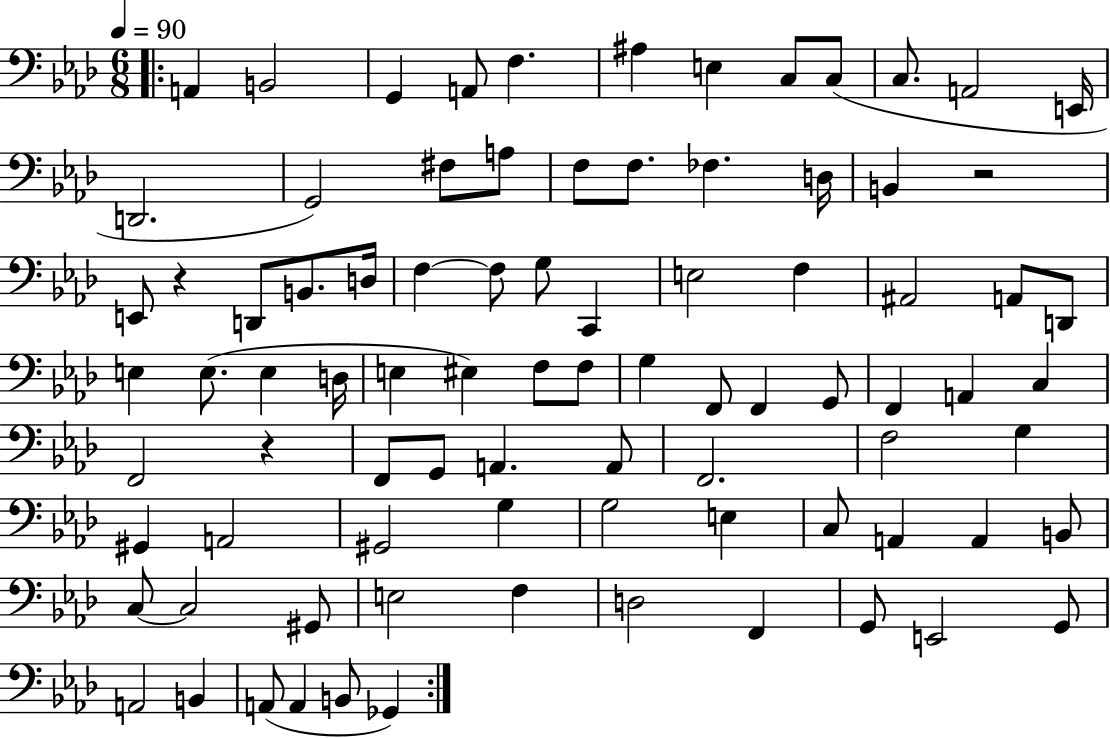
X:1
T:
M:6/8
L:1/8
Q:1/4=90
K:Ab clef=bass
|: =A,,2 =B,,4 | G,,2 =A,, F,3 | ^A,2 =E,2 C, (C, | C,3/2 =A,,4 =E,,/2 |
=D,,6 | G,,4) ^F, =A, | F, F,3/2 _F,3 =D,/2 | =B,,2 z4 |
=E,, z2 =D,, =B,,3/2 =D,/2 | F,2- F, G, C,,2 | =E,4 F,2 | ^A,,4 =A,, =D,, |
=E,2 (=E,3/2 =E,2 =D,/2 | =E,2 ^E,2) F, F, | G,2 F,, F,,2 G,, | F,,2 =A,,2 C,2 |
F,,4 z2 | F,, G,, =A,,3 =A,, | F,,6 | F,4 G,2 |
^G,,2 =A,,4 | ^G,,4 =G,2 | G,4 =E,2 | C, =A,,2 =A,,2 =B,, |
C,- C,4 ^G,, | =E,4 F,2 | =D,4 F,,2 | G,, =E,,4 G,, |
=A,,4 =B,,2 | (=A,, =A,,2 =B,, _G,,2) :|